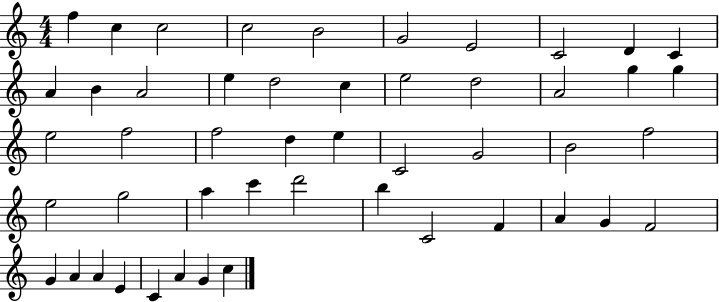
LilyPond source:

{
  \clef treble
  \numericTimeSignature
  \time 4/4
  \key c \major
  f''4 c''4 c''2 | c''2 b'2 | g'2 e'2 | c'2 d'4 c'4 | \break a'4 b'4 a'2 | e''4 d''2 c''4 | e''2 d''2 | a'2 g''4 g''4 | \break e''2 f''2 | f''2 d''4 e''4 | c'2 g'2 | b'2 f''2 | \break e''2 g''2 | a''4 c'''4 d'''2 | b''4 c'2 f'4 | a'4 g'4 f'2 | \break g'4 a'4 a'4 e'4 | c'4 a'4 g'4 c''4 | \bar "|."
}